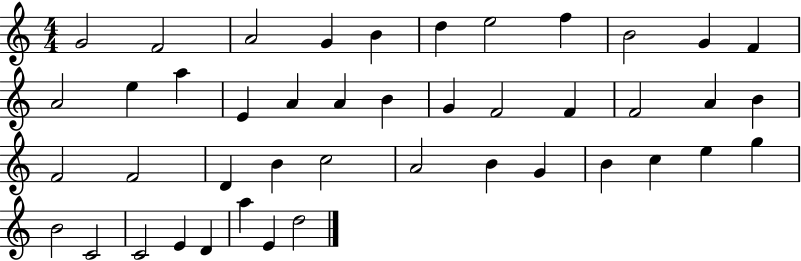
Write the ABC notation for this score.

X:1
T:
M:4/4
L:1/8
K:C
G4 F4 | A4 G2 B2 | d2 e4 f2 | B4 G2 F2 |
A4 e2 a2 | E2 A2 A2 B2 | G2 F4 F2 | F4 A2 B2 |
F4 F4 | D2 B2 c4 | A4 B2 G2 | B2 c2 e2 g2 |
B4 C4 | C4 E2 D2 | a2 E2 d4 |]